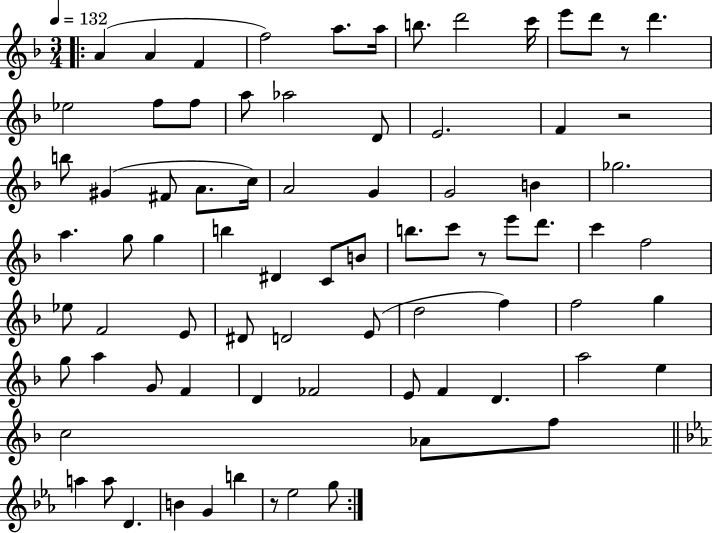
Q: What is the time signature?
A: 3/4